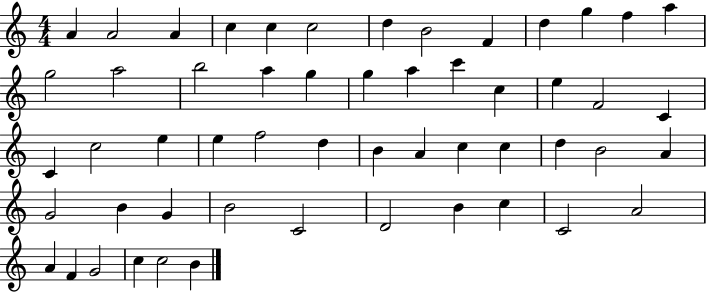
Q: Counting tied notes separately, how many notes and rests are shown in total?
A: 54